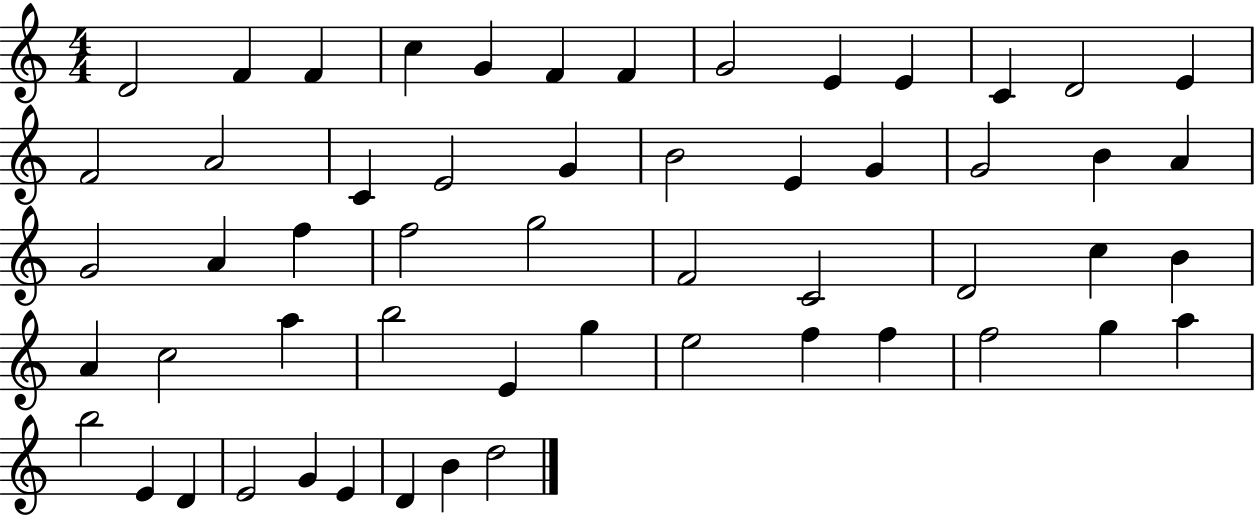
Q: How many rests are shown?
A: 0